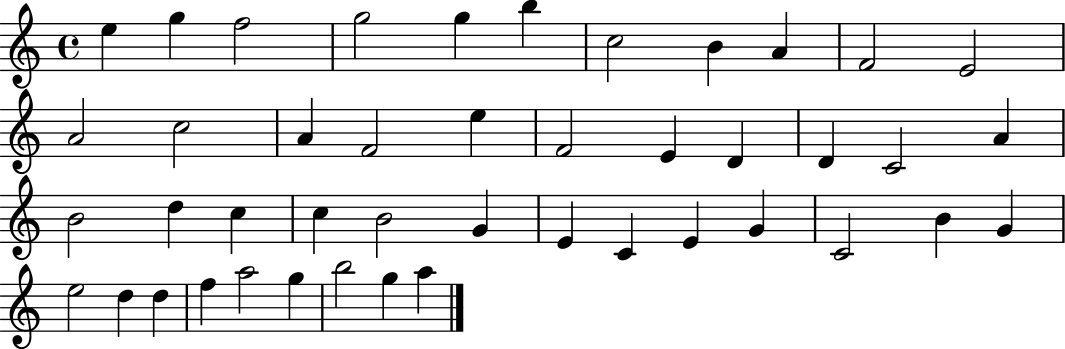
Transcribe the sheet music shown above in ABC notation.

X:1
T:
M:C
L:1/8
K:C
e2 g2 f4 | g4 g2 b2 | c4 B2 A2 | F4 E4 |
A4 c4 | A2 F4 e2 | F4 E2 D2 | D2 C4 A2 |
B4 d2 c2 | c2 B4 G2 | E2 C2 E2 G2 | C4 B2 G2 |
e4 d2 d2 | f2 a4 g2 | b4 g2 a2 |]